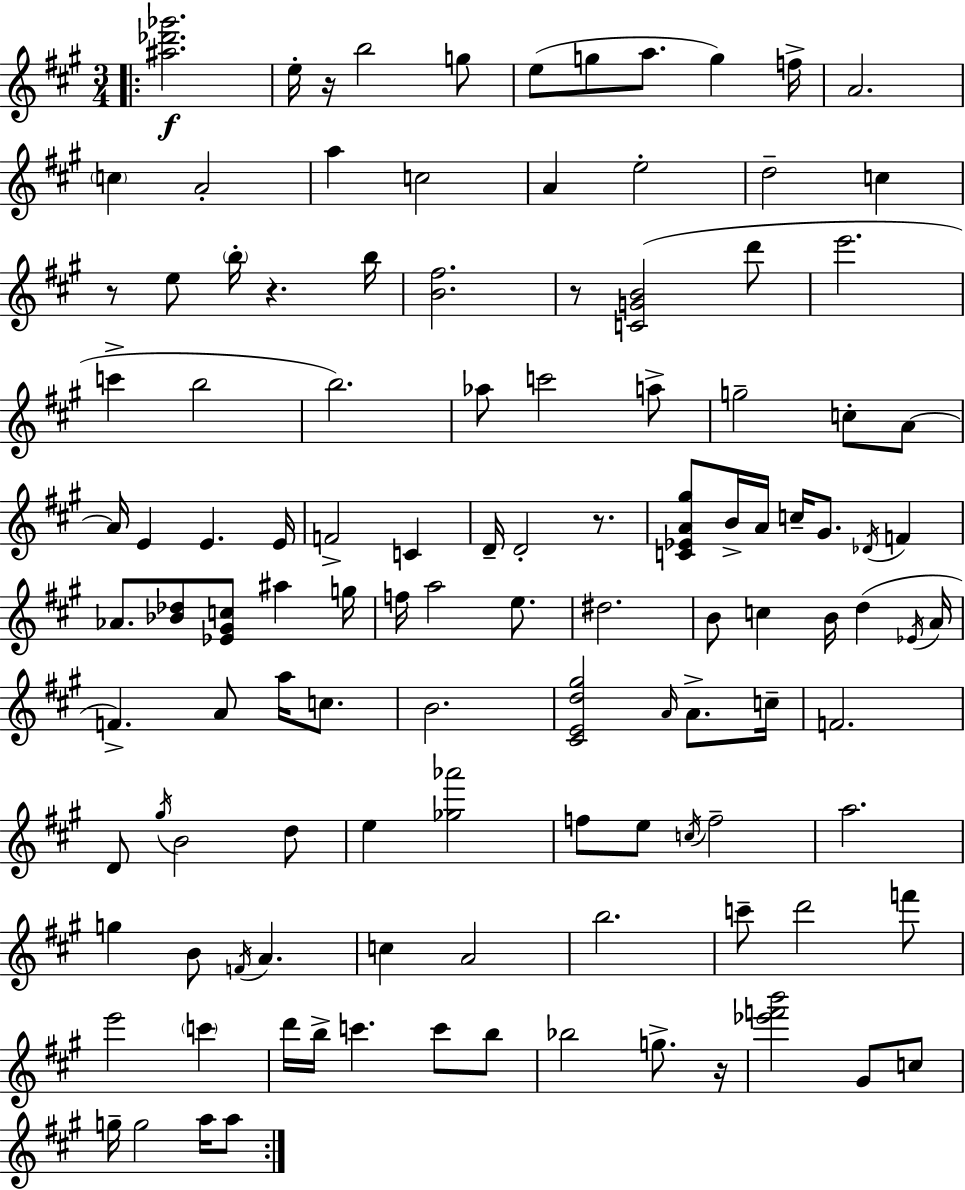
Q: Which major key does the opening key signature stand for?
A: A major